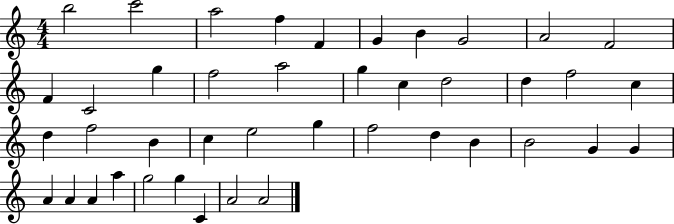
{
  \clef treble
  \numericTimeSignature
  \time 4/4
  \key c \major
  b''2 c'''2 | a''2 f''4 f'4 | g'4 b'4 g'2 | a'2 f'2 | \break f'4 c'2 g''4 | f''2 a''2 | g''4 c''4 d''2 | d''4 f''2 c''4 | \break d''4 f''2 b'4 | c''4 e''2 g''4 | f''2 d''4 b'4 | b'2 g'4 g'4 | \break a'4 a'4 a'4 a''4 | g''2 g''4 c'4 | a'2 a'2 | \bar "|."
}